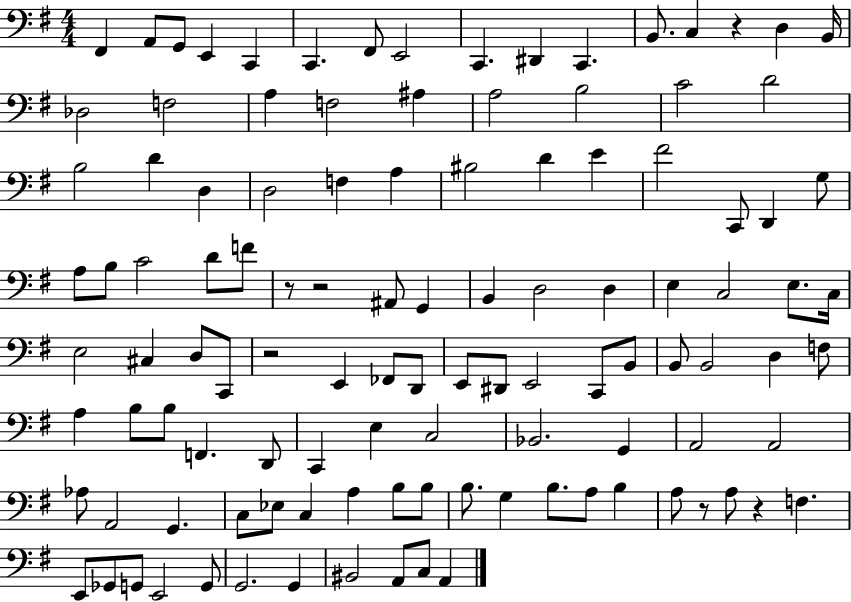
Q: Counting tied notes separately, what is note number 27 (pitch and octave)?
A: D3